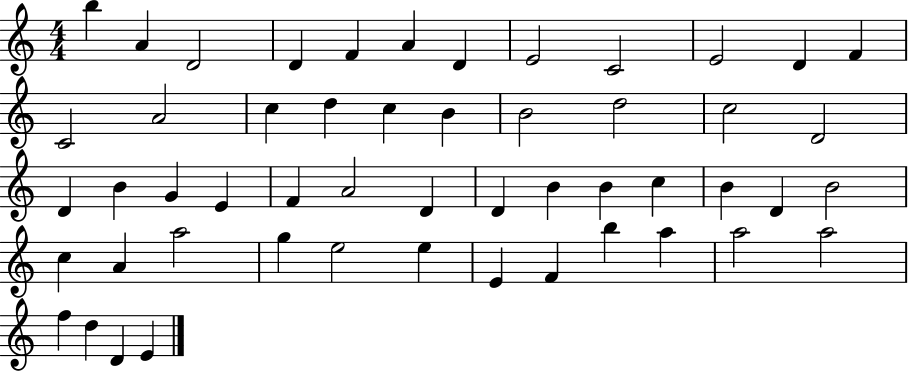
X:1
T:
M:4/4
L:1/8
K:C
b2 A2 D4 | D2 F2 A2 D2 | E4 C4 | E4 D2 F2 |
C4 A4 | c2 d2 c2 B2 | B4 d4 | c4 D4 |
D2 B2 G2 E2 | F2 A4 D2 | D2 B2 B2 c2 | B2 D2 B4 |
c2 A2 a4 | g2 e4 e2 | E2 F2 b2 a2 | a4 a4 |
f2 d2 D2 E2 |]